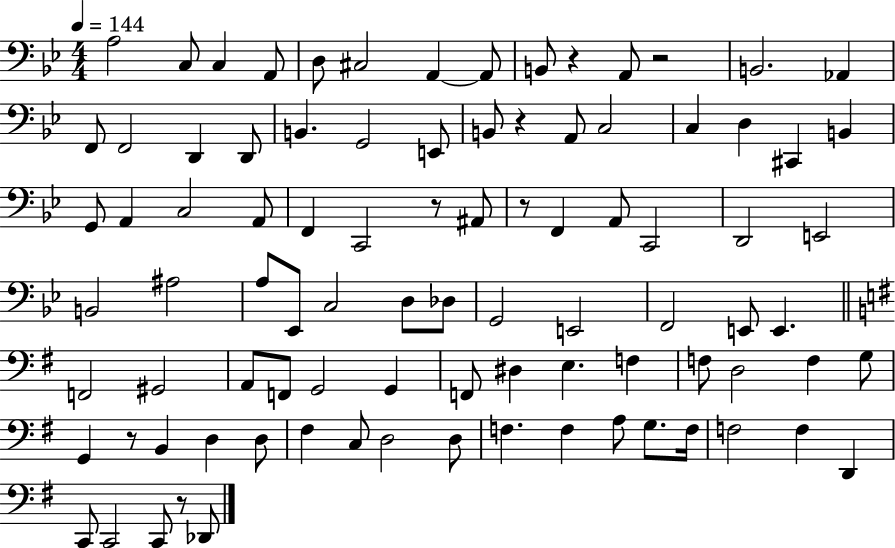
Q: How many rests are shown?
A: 7